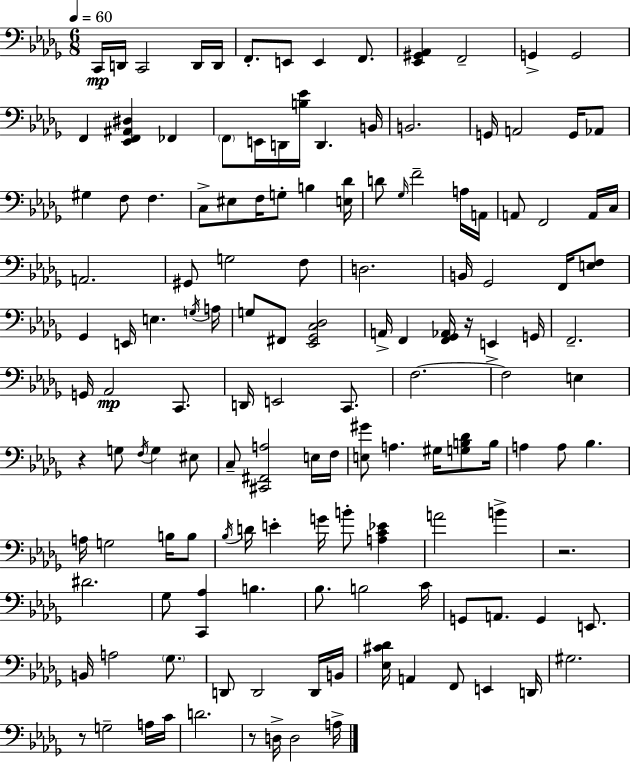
C2/s D2/s C2/h D2/s D2/s F2/e. E2/e E2/q F2/e. [Eb2,G#2,Ab2]/q F2/h G2/q G2/h F2/q [Eb2,F2,A#2,D#3]/q Fb2/q F2/e E2/s D2/s [B3,Eb4]/s D2/q. B2/s B2/h. G2/s A2/h G2/s Ab2/e G#3/q F3/e F3/q. C3/e E#3/e F3/s G3/e B3/q [E3,Db4]/s D4/e {Gb3/s} F4/h A3/s A2/s A2/e F2/h A2/s C3/s A2/h. G#2/e G3/h F3/e D3/h. B2/s Gb2/h F2/s [E3,F3]/e Gb2/q E2/s E3/q. {G3/s} A3/s G3/e F#2/e [Eb2,Gb2,C3,Db3]/h A2/s F2/q [F2,Gb2,Ab2]/s R/s E2/q G2/s F2/h. G2/s Ab2/h C2/e. D2/s E2/h C2/e. F3/h. F3/h E3/q R/q G3/e {F3/s} G3/q E#3/e C3/e [C#2,F#2,A3]/h E3/s F3/s [E3,G#4]/e A3/q. G#3/s [G3,B3,Db4]/e B3/s A3/q A3/e Bb3/q. A3/s G3/h B3/s B3/e {Bb3/s} D4/s E4/q G4/s B4/e [A3,C4,Eb4]/q A4/h B4/q R/h. D#4/h. Gb3/e [C2,Ab3]/q B3/q. Bb3/e. B3/h C4/s G2/e A2/e. G2/q E2/e. B2/s A3/h Gb3/e. D2/e D2/h D2/s B2/s [Eb3,C#4,Db4]/s A2/q F2/e E2/q D2/s G#3/h. R/e G3/h A3/s C4/s D4/h. R/e D3/s D3/h A3/s